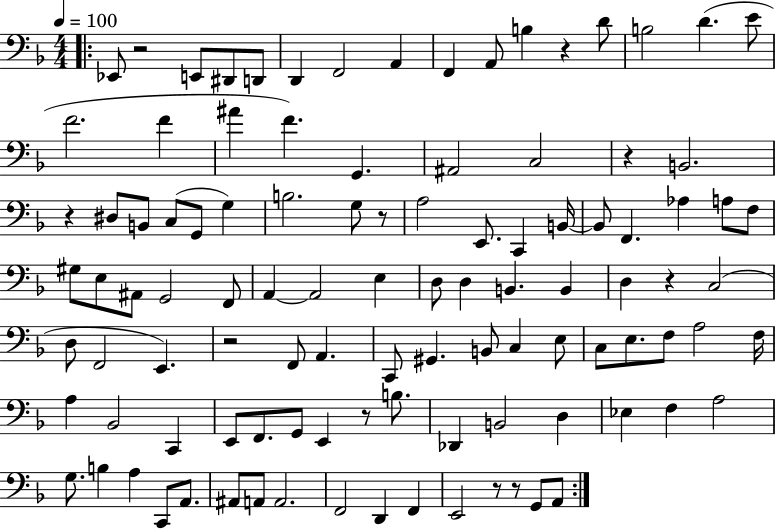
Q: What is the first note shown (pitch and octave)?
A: Eb2